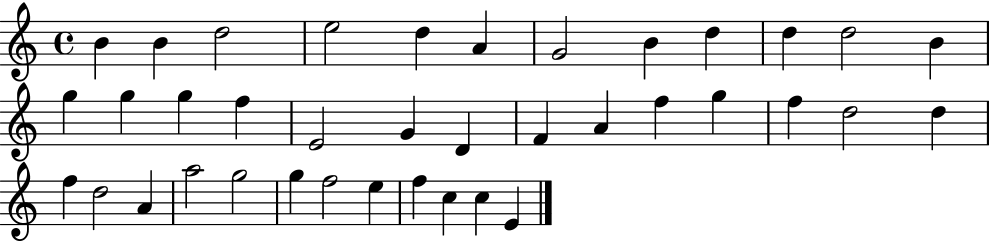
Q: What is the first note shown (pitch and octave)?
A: B4